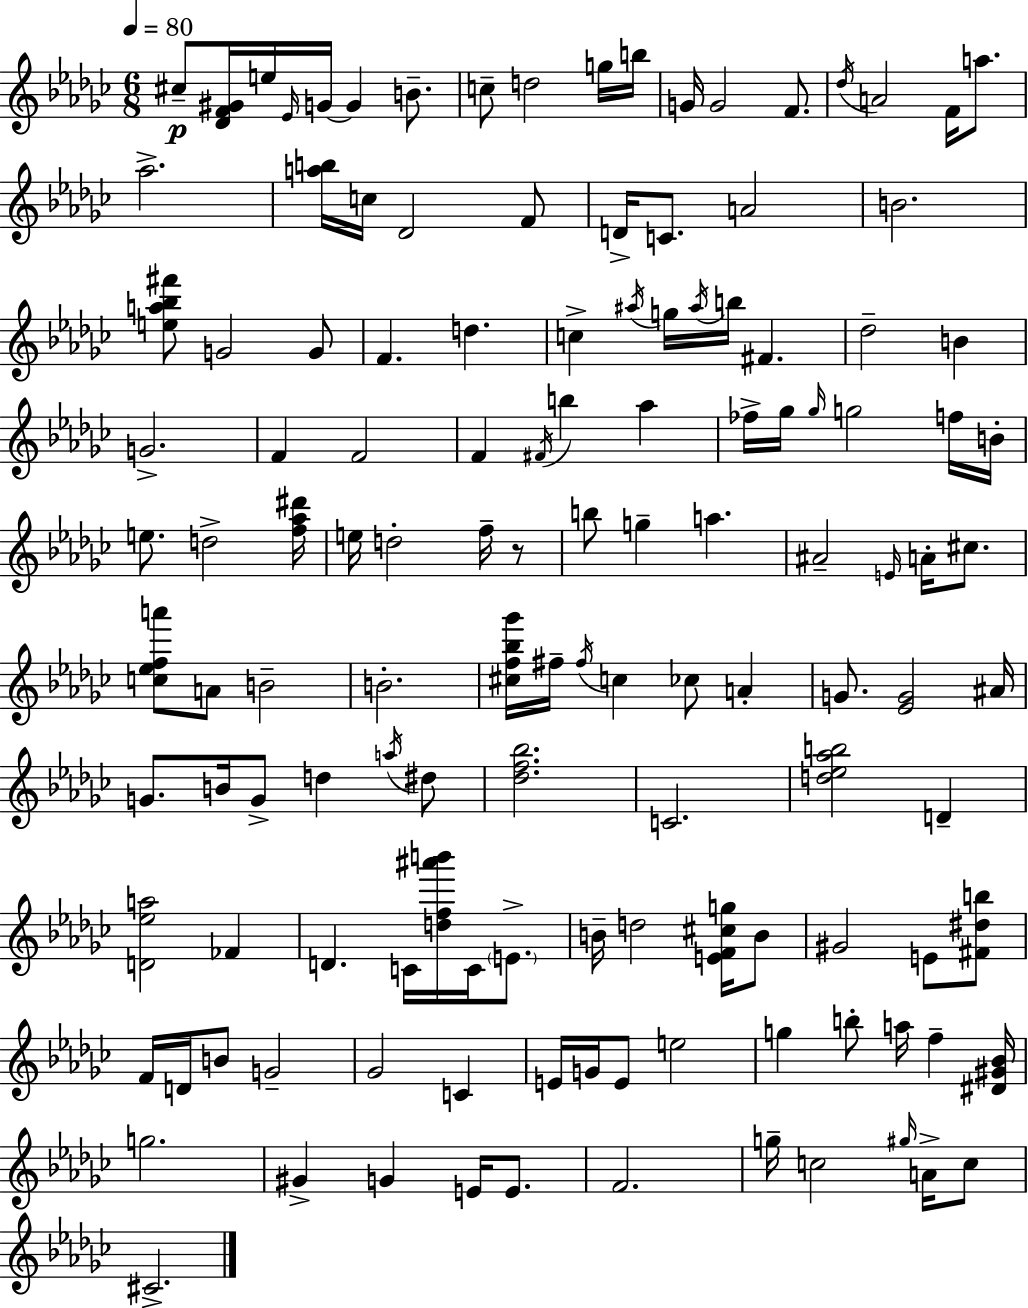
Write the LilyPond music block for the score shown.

{
  \clef treble
  \numericTimeSignature
  \time 6/8
  \key ees \minor
  \tempo 4 = 80
  cis''8--\p <des' f' gis'>16 e''16 \grace { ees'16 } g'16~ g'4 b'8.-- | c''8-- d''2 g''16 b''16 | g'16 g'2 f'8. | \acciaccatura { des''16 } a'2 f'16 a''8. | \break aes''2.-> | <a'' b''>16 c''16 des'2 f'8 | d'16-> c'8. a'2 | b'2. | \break <e'' a'' bes'' fis'''>8 g'2 g'8 | f'4. d''4. | c''4-> \acciaccatura { ais''16 } g''16 \acciaccatura { ais''16 } b''16 fis'4. | des''2-- b'4 | \break g'2.-> | f'4 f'2 | f'4 \acciaccatura { fis'16 } b''4 aes''4 | fes''16-> ges''16 \grace { ges''16 } g''2 f''16 b'16-. | \break e''8. d''2-> <f'' aes'' dis'''>16 | e''16 d''2-. f''16-- r8 | b''8 g''4-- a''4. | ais'2-- \grace { e'16 } a'16-. cis''8. | \break <c'' ees'' f'' a'''>8 a'8 b'2-- | b'2.-. | <cis'' f'' bes'' ges'''>16 fis''16-- \acciaccatura { fis''16 } c''4 ces''8 a'4-. | g'8. <ees' g'>2 ais'16 | \break g'8. b'16 g'8-> d''4 \acciaccatura { a''16 } dis''8 | <des'' f'' bes''>2. | c'2. | <d'' ees'' aes'' b''>2 d'4-- | \break <d' ees'' a''>2 fes'4 | d'4. c'16 <d'' f'' ais''' b'''>16 c'16 \parenthesize e'8.-> | b'16-- d''2 <e' f' cis'' g''>16 b'8 | gis'2 e'8 <fis' dis'' b''>8 | \break f'16 d'16 b'8 g'2-- | ges'2 c'4 | e'16 g'16 e'8 e''2 | g''4 b''8-. a''16 f''4-- <dis' gis' bes'>16 | \break g''2. | gis'4-> g'4 e'16 e'8. | f'2. | g''16-- c''2 \grace { gis''16 } a'16-> c''8 | \break cis'2.-> | \bar "|."
}